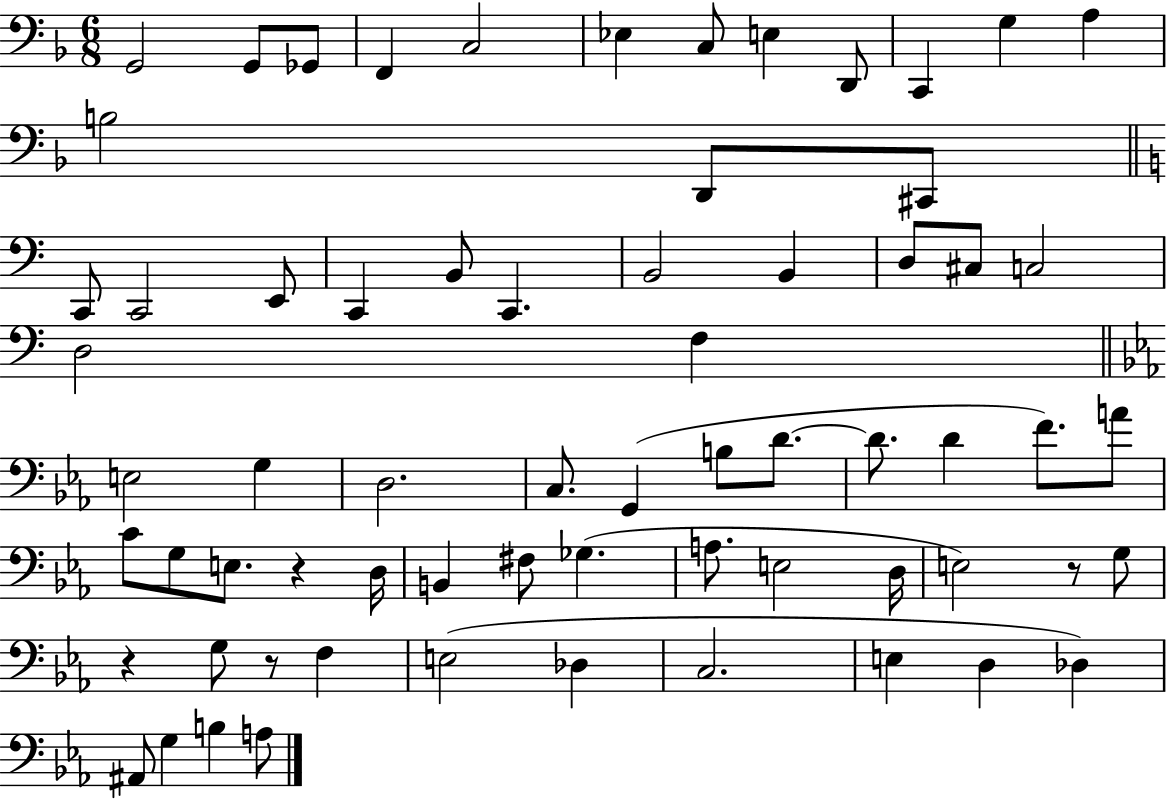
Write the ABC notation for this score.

X:1
T:
M:6/8
L:1/8
K:F clef=bass
G,,4 G,, _G,, | F,,2 C,4 | _E,2 C, =E,2 D,, | C,,2 G,2 A,2 |
=B,4 D,, ^C,, ||
K:C clef=bass
C,, C,,4 E,, | C,,2 B,, C,,3 | B,,4 B,,2 | D, ^C, =C,4 |
D,4 F,2 ||
K:Cm clef=bass
=E,4 G,2 | D,6 | C,3/2 (G,,2 =B, D3/2- | D3/2 D2 F3/2) =A |
C G, =E,3/2 z2 D,/2 | =B,,2 ^F, (_G,3 | =A,3/2 =E,4 D,/2 | =E,4) z G, |
z2 G, z F,2 | (=E,4 _D,2 | C,6 | =E,2 D,2 _D,2) |
^A,, G,2 =B,2 =A, |]